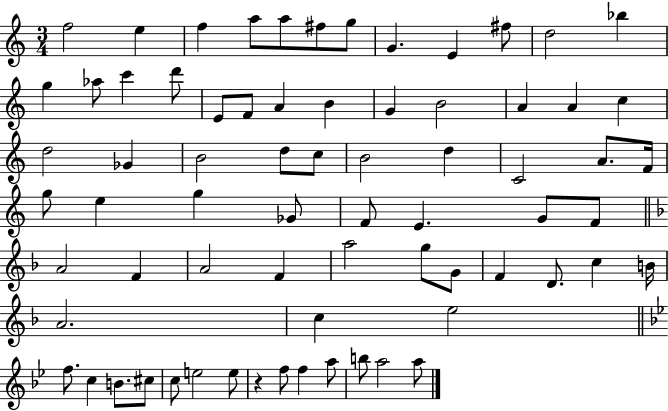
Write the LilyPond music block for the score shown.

{
  \clef treble
  \numericTimeSignature
  \time 3/4
  \key c \major
  f''2 e''4 | f''4 a''8 a''8 fis''8 g''8 | g'4. e'4 fis''8 | d''2 bes''4 | \break g''4 aes''8 c'''4 d'''8 | e'8 f'8 a'4 b'4 | g'4 b'2 | a'4 a'4 c''4 | \break d''2 ges'4 | b'2 d''8 c''8 | b'2 d''4 | c'2 a'8. f'16 | \break g''8 e''4 g''4 ges'8 | f'8 e'4. g'8 f'8 | \bar "||" \break \key d \minor a'2 f'4 | a'2 f'4 | a''2 g''8 g'8 | f'4 d'8. c''4 b'16 | \break a'2. | c''4 e''2 | \bar "||" \break \key g \minor f''8. c''4 b'8. cis''8 | c''8 e''2 e''8 | r4 f''8 f''4 a''8 | b''8 a''2 a''8 | \break \bar "|."
}